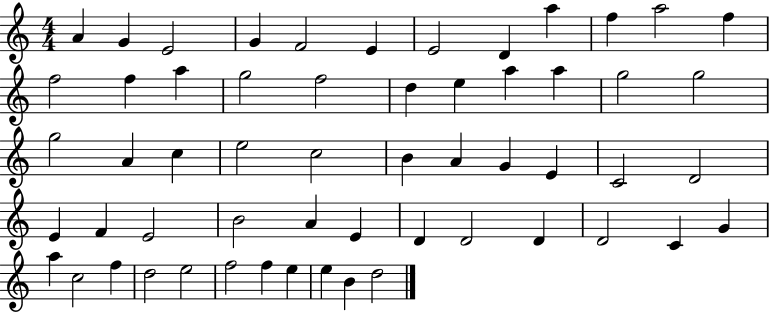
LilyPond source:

{
  \clef treble
  \numericTimeSignature
  \time 4/4
  \key c \major
  a'4 g'4 e'2 | g'4 f'2 e'4 | e'2 d'4 a''4 | f''4 a''2 f''4 | \break f''2 f''4 a''4 | g''2 f''2 | d''4 e''4 a''4 a''4 | g''2 g''2 | \break g''2 a'4 c''4 | e''2 c''2 | b'4 a'4 g'4 e'4 | c'2 d'2 | \break e'4 f'4 e'2 | b'2 a'4 e'4 | d'4 d'2 d'4 | d'2 c'4 g'4 | \break a''4 c''2 f''4 | d''2 e''2 | f''2 f''4 e''4 | e''4 b'4 d''2 | \break \bar "|."
}